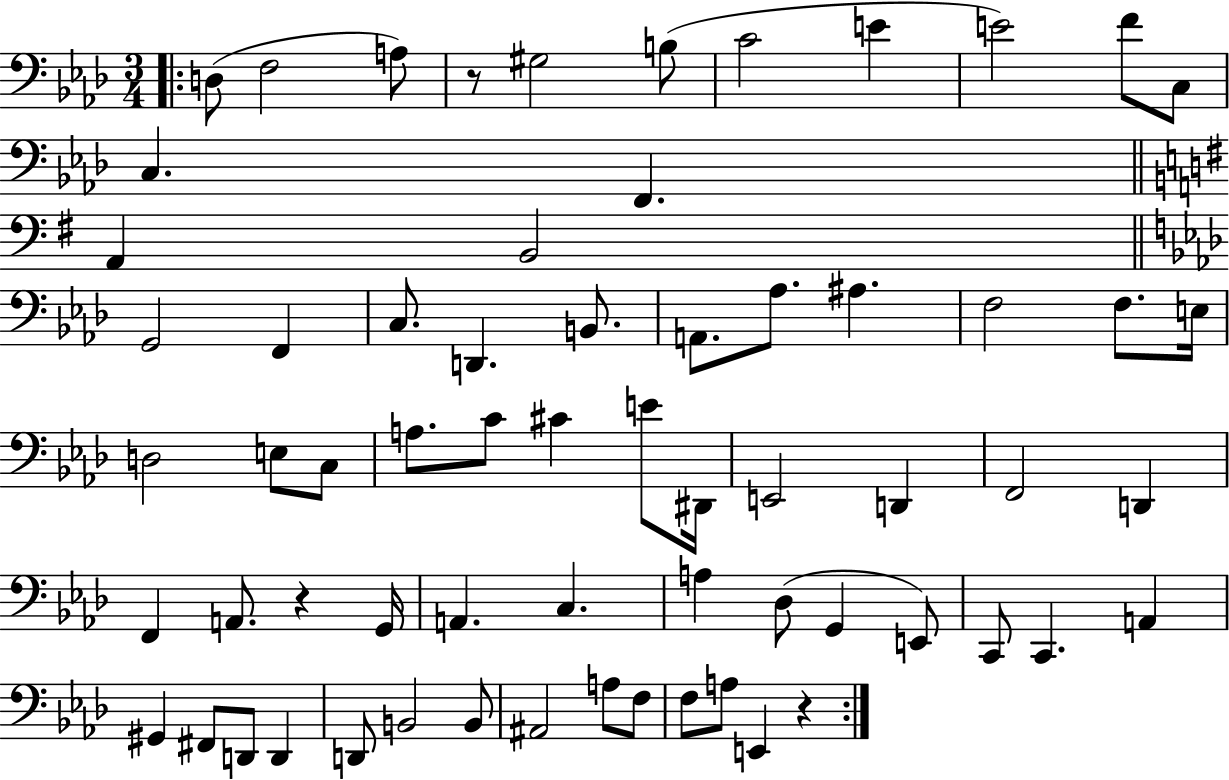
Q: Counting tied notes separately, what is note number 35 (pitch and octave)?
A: D2